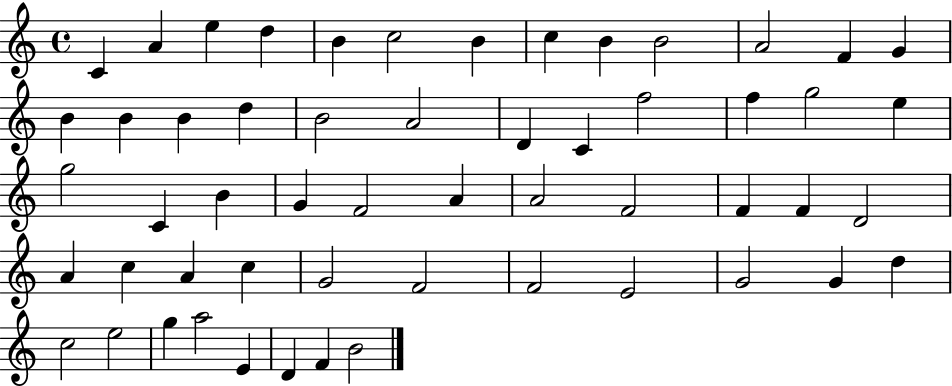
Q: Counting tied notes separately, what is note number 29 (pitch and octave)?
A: G4